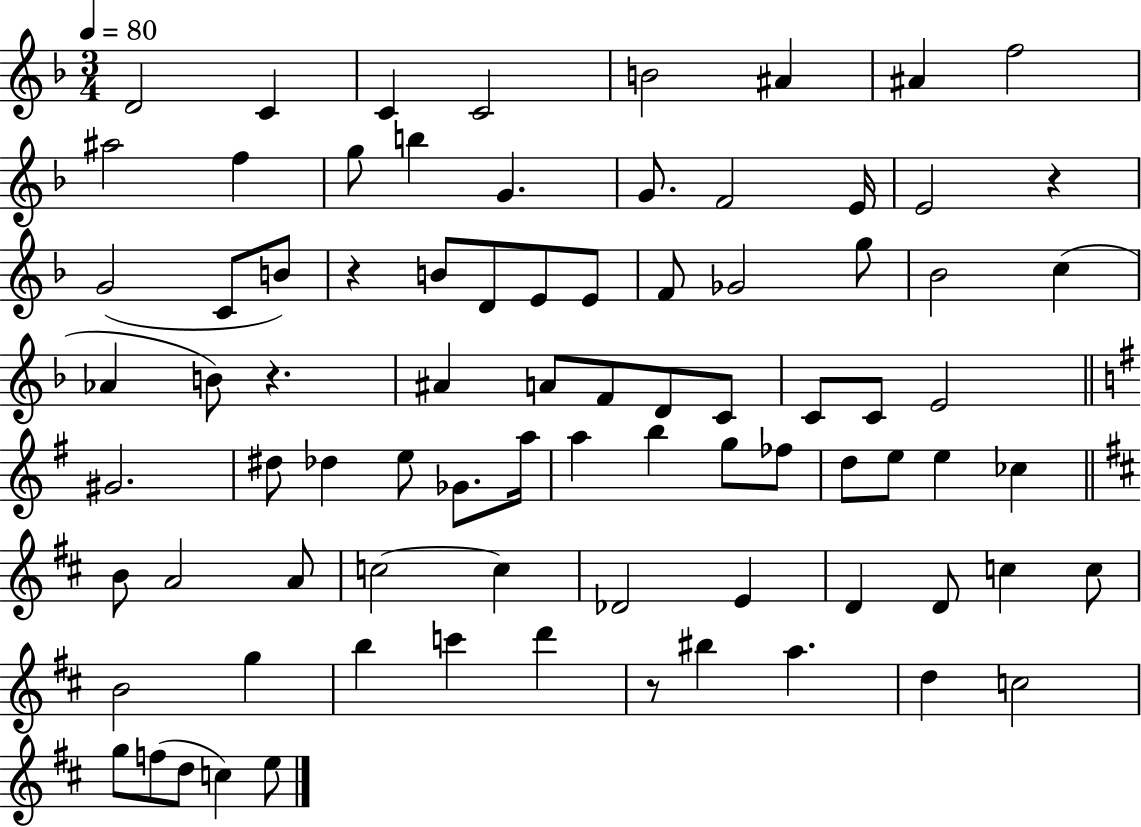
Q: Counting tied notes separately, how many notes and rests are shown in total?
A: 82